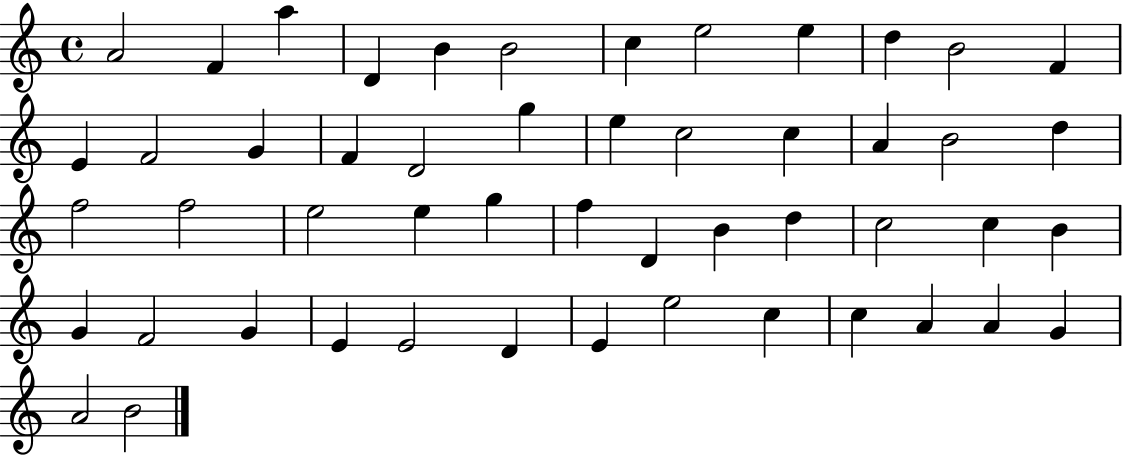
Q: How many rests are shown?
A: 0